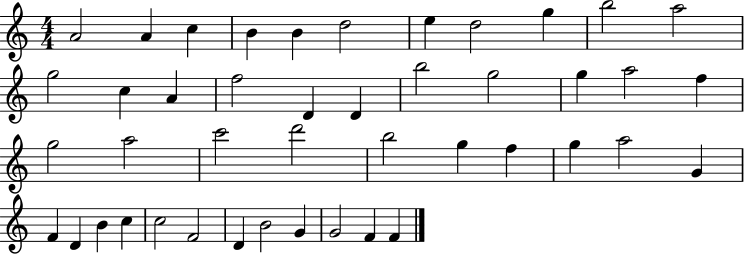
A4/h A4/q C5/q B4/q B4/q D5/h E5/q D5/h G5/q B5/h A5/h G5/h C5/q A4/q F5/h D4/q D4/q B5/h G5/h G5/q A5/h F5/q G5/h A5/h C6/h D6/h B5/h G5/q F5/q G5/q A5/h G4/q F4/q D4/q B4/q C5/q C5/h F4/h D4/q B4/h G4/q G4/h F4/q F4/q